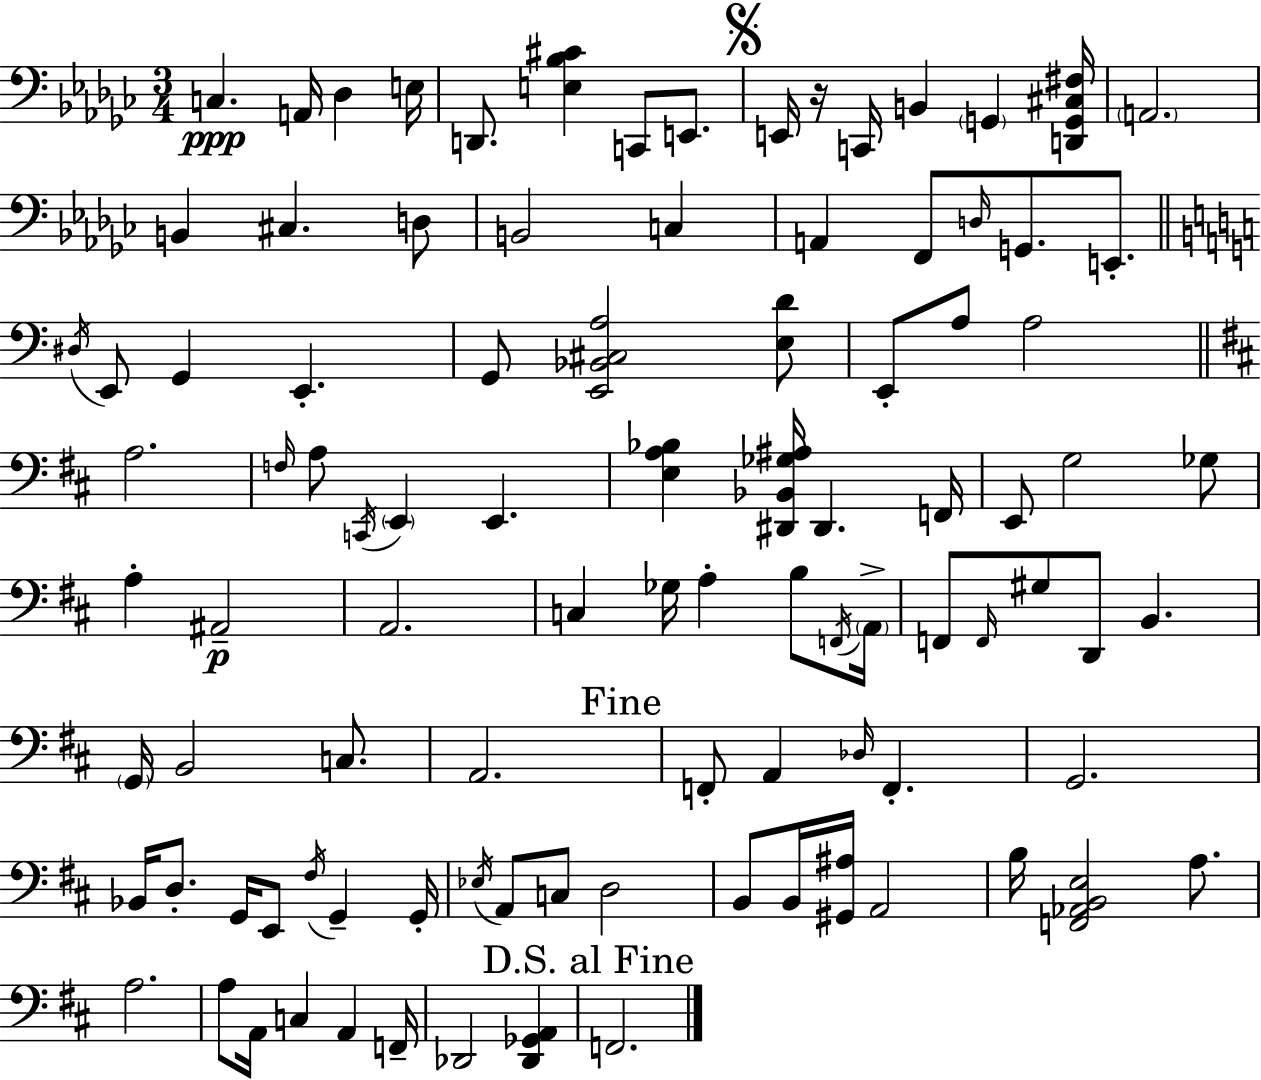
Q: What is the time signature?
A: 3/4